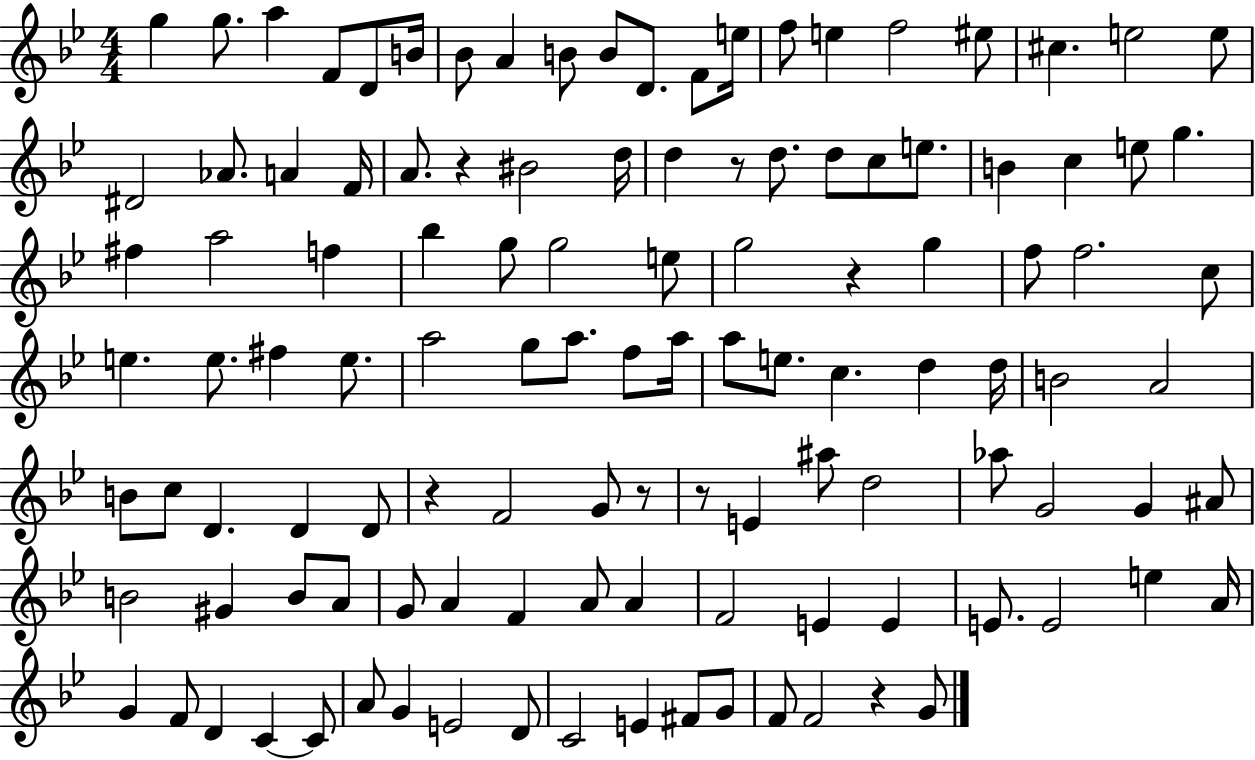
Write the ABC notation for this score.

X:1
T:
M:4/4
L:1/8
K:Bb
g2 g3/2 a2 F D =B/2 | B A2 =B =B D3/2 F =e/2 | f =e2 f4 ^e | ^c3 =e4 =e |
^D4 _A3/2 =A2 F/2 | A3/2 z2 ^B4 d/2 | d2 z d3/2 d c =e3/2 | =B2 c2 =e g3 |
^f2 a4 =f2 | b2 g g4 =e | g4 z2 g2 | f f6 c |
=e3 =e3/2 ^f2 =e3/2 | a4 g a3/2 f a/2 | a =e3/2 c3 d2 d/2 | =B4 A4 |
=B c D3 D2 D | z2 F4 G z | z =E2 ^a d4 | _a G4 G2 ^A |
=B4 ^G2 =B A | G A2 F2 A A2 | F4 =E2 =E2 | =E3/2 =E4 =e2 A/2 |
G2 F D2 C2- C | A G2 =E4 D | C4 =E2 ^F G | F F4 z2 G |]